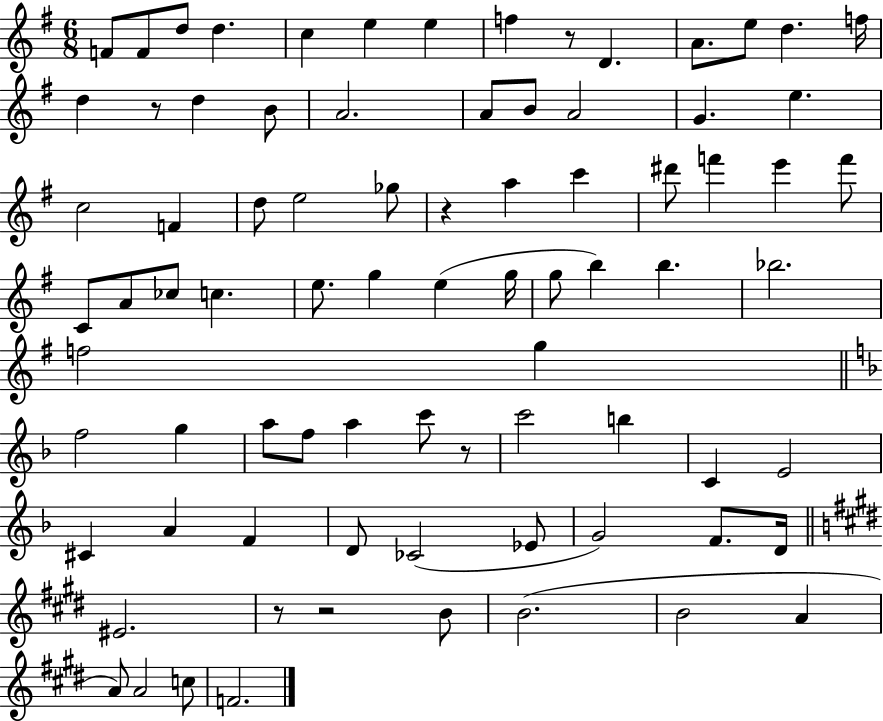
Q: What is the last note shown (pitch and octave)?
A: F4